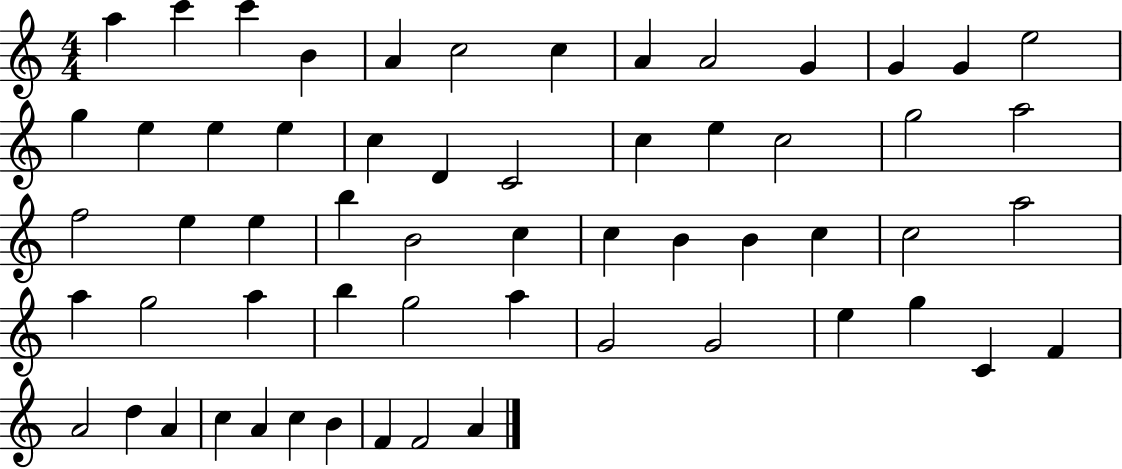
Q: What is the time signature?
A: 4/4